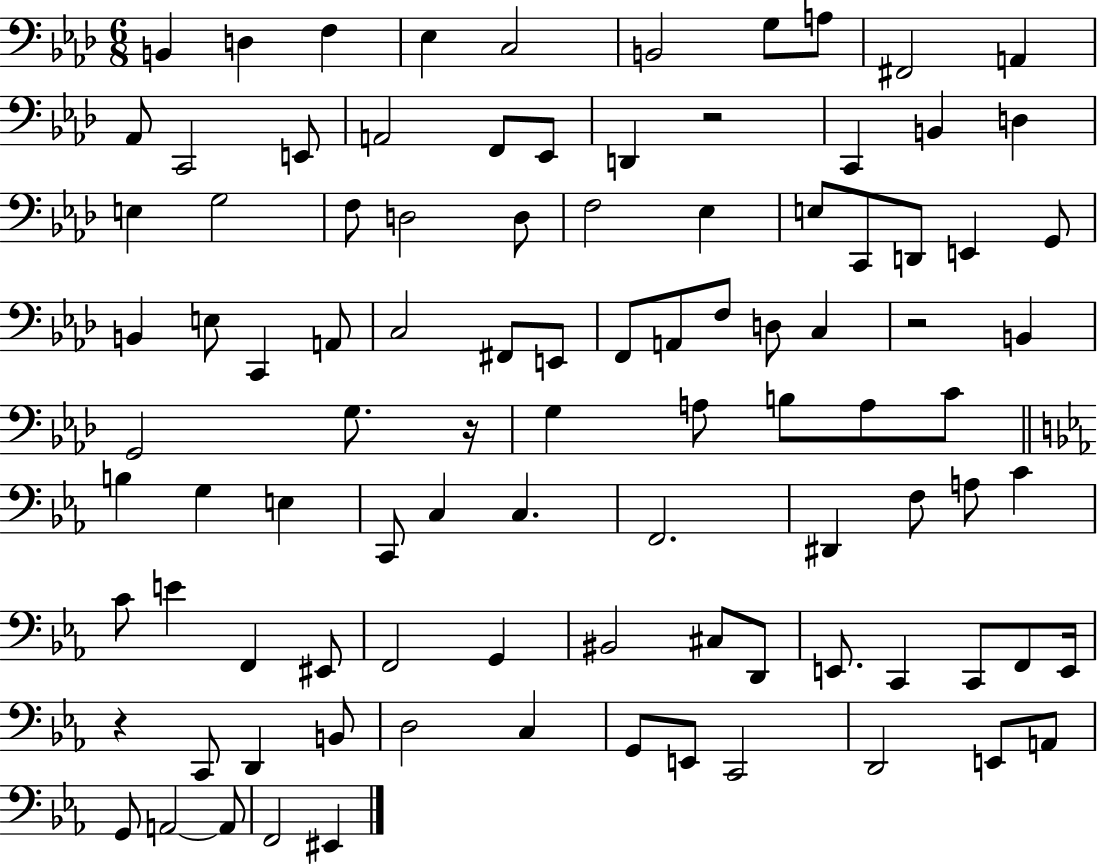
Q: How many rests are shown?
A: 4